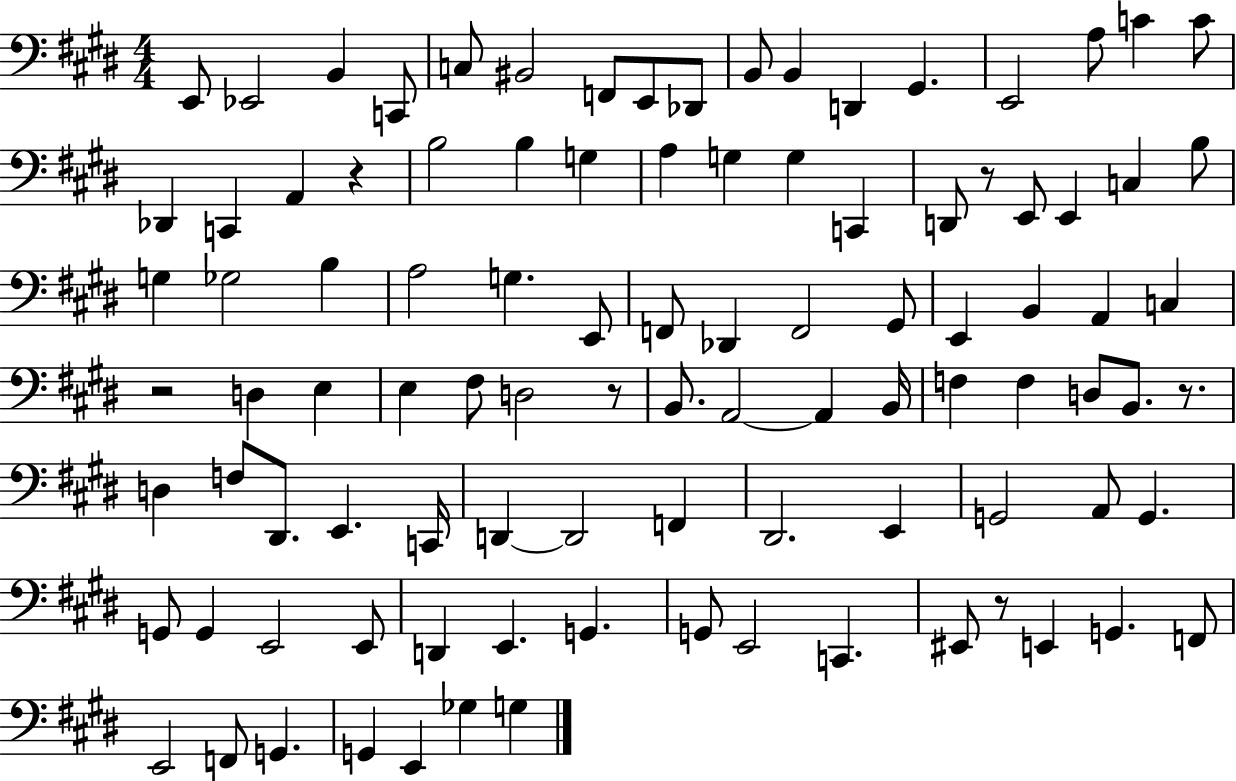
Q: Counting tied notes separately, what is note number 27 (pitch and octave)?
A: C2